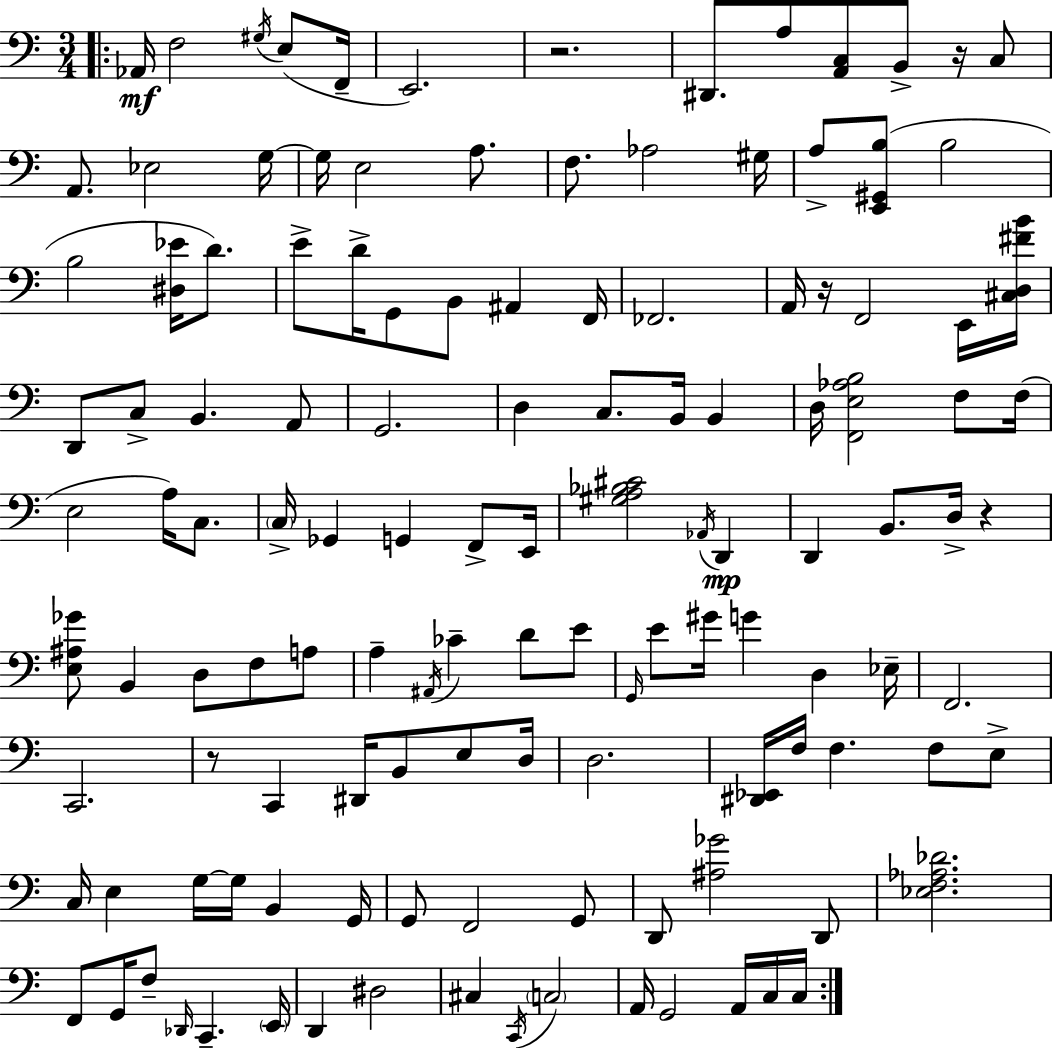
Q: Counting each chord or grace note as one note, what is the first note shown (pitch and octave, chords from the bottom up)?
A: Ab2